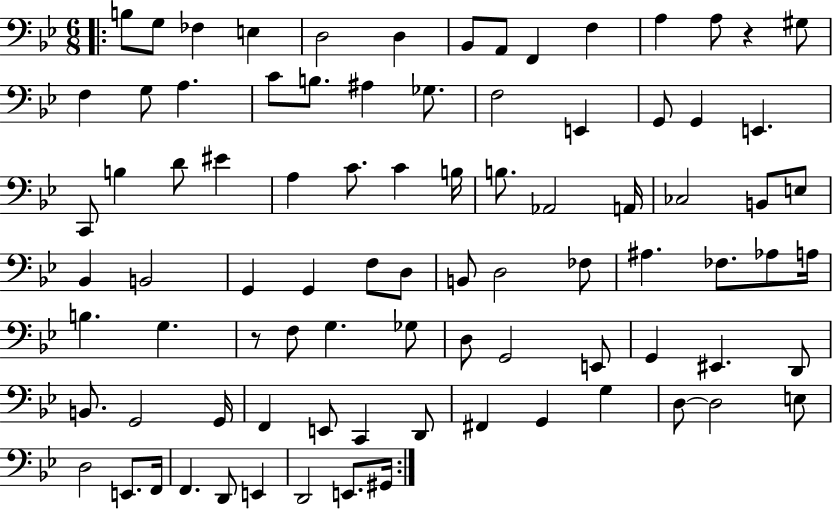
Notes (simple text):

B3/e G3/e Fb3/q E3/q D3/h D3/q Bb2/e A2/e F2/q F3/q A3/q A3/e R/q G#3/e F3/q G3/e A3/q. C4/e B3/e. A#3/q Gb3/e. F3/h E2/q G2/e G2/q E2/q. C2/e B3/q D4/e E#4/q A3/q C4/e. C4/q B3/s B3/e. Ab2/h A2/s Cb3/h B2/e E3/e Bb2/q B2/h G2/q G2/q F3/e D3/e B2/e D3/h Fb3/e A#3/q. Fb3/e. Ab3/e A3/s B3/q. G3/q. R/e F3/e G3/q. Gb3/e D3/e G2/h E2/e G2/q E#2/q. D2/e B2/e. G2/h G2/s F2/q E2/e C2/q D2/e F#2/q G2/q G3/q D3/e D3/h E3/e D3/h E2/e. F2/s F2/q. D2/e E2/q D2/h E2/e. G#2/s